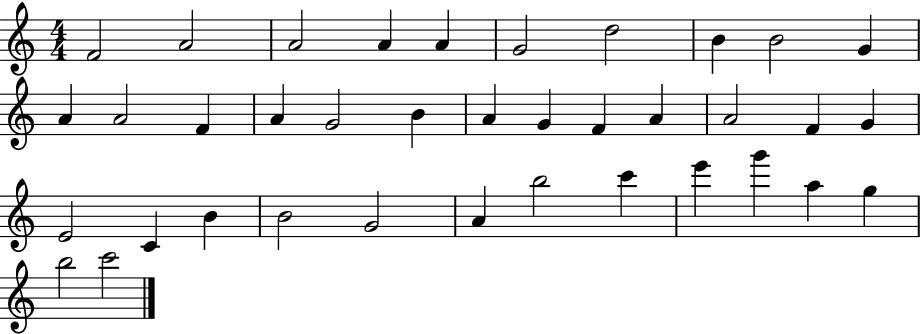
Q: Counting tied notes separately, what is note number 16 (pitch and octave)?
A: B4